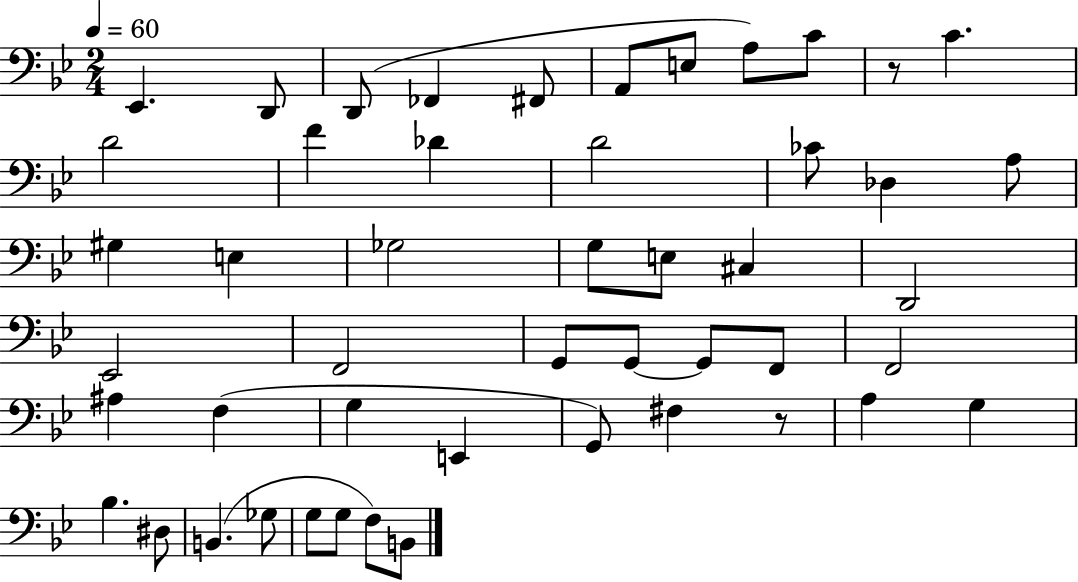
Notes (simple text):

Eb2/q. D2/e D2/e Fb2/q F#2/e A2/e E3/e A3/e C4/e R/e C4/q. D4/h F4/q Db4/q D4/h Cb4/e Db3/q A3/e G#3/q E3/q Gb3/h G3/e E3/e C#3/q D2/h Eb2/h F2/h G2/e G2/e G2/e F2/e F2/h A#3/q F3/q G3/q E2/q G2/e F#3/q R/e A3/q G3/q Bb3/q. D#3/e B2/q. Gb3/e G3/e G3/e F3/e B2/e